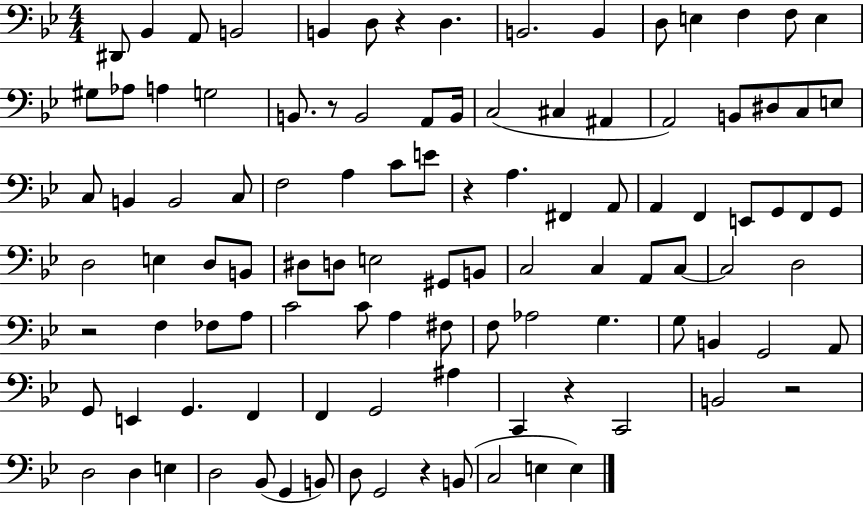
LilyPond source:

{
  \clef bass
  \numericTimeSignature
  \time 4/4
  \key bes \major
  dis,8 bes,4 a,8 b,2 | b,4 d8 r4 d4. | b,2. b,4 | d8 e4 f4 f8 e4 | \break gis8 aes8 a4 g2 | b,8. r8 b,2 a,8 b,16 | c2( cis4 ais,4 | a,2) b,8 dis8 c8 e8 | \break c8 b,4 b,2 c8 | f2 a4 c'8 e'8 | r4 a4. fis,4 a,8 | a,4 f,4 e,8 g,8 f,8 g,8 | \break d2 e4 d8 b,8 | dis8 d8 e2 gis,8 b,8 | c2 c4 a,8 c8~ | c2 d2 | \break r2 f4 fes8 a8 | c'2 c'8 a4 fis8 | f8 aes2 g4. | g8 b,4 g,2 a,8 | \break g,8 e,4 g,4. f,4 | f,4 g,2 ais4 | c,4 r4 c,2 | b,2 r2 | \break d2 d4 e4 | d2 bes,8( g,4 b,8) | d8 g,2 r4 b,8( | c2 e4 e4) | \break \bar "|."
}